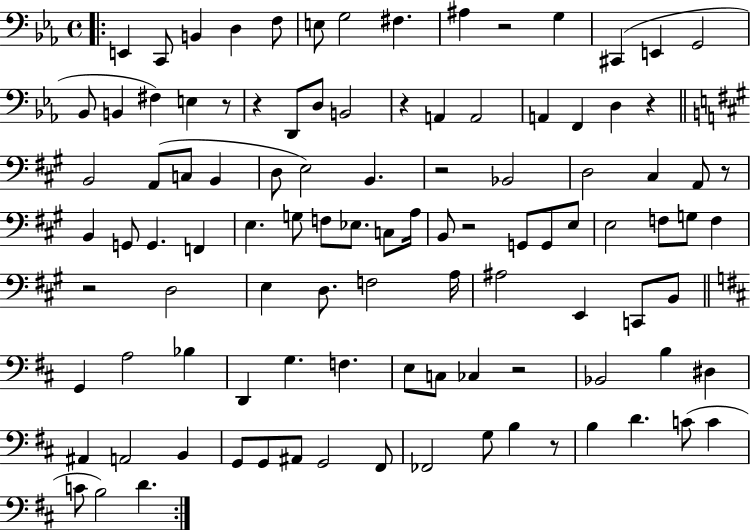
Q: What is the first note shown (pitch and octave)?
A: E2